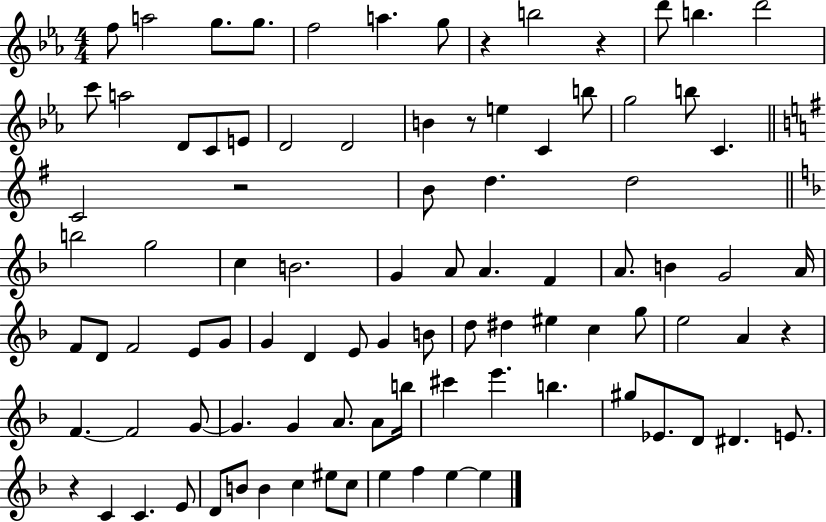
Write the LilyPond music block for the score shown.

{
  \clef treble
  \numericTimeSignature
  \time 4/4
  \key ees \major
  f''8 a''2 g''8. g''8. | f''2 a''4. g''8 | r4 b''2 r4 | d'''8 b''4. d'''2 | \break c'''8 a''2 d'8 c'8 e'8 | d'2 d'2 | b'4 r8 e''4 c'4 b''8 | g''2 b''8 c'4. | \break \bar "||" \break \key g \major c'2 r2 | b'8 d''4. d''2 | \bar "||" \break \key f \major b''2 g''2 | c''4 b'2. | g'4 a'8 a'4. f'4 | a'8. b'4 g'2 a'16 | \break f'8 d'8 f'2 e'8 g'8 | g'4 d'4 e'8 g'4 b'8 | d''8 dis''4 eis''4 c''4 g''8 | e''2 a'4 r4 | \break f'4.~ f'2 g'8~ | g'4. g'4 a'8. a'8 b''16 | cis'''4 e'''4. b''4. | gis''8 ees'8. d'8 dis'4. e'8. | \break r4 c'4 c'4. e'8 | d'8 b'8 b'4 c''4 eis''8 c''8 | e''4 f''4 e''4~ e''4 | \bar "|."
}